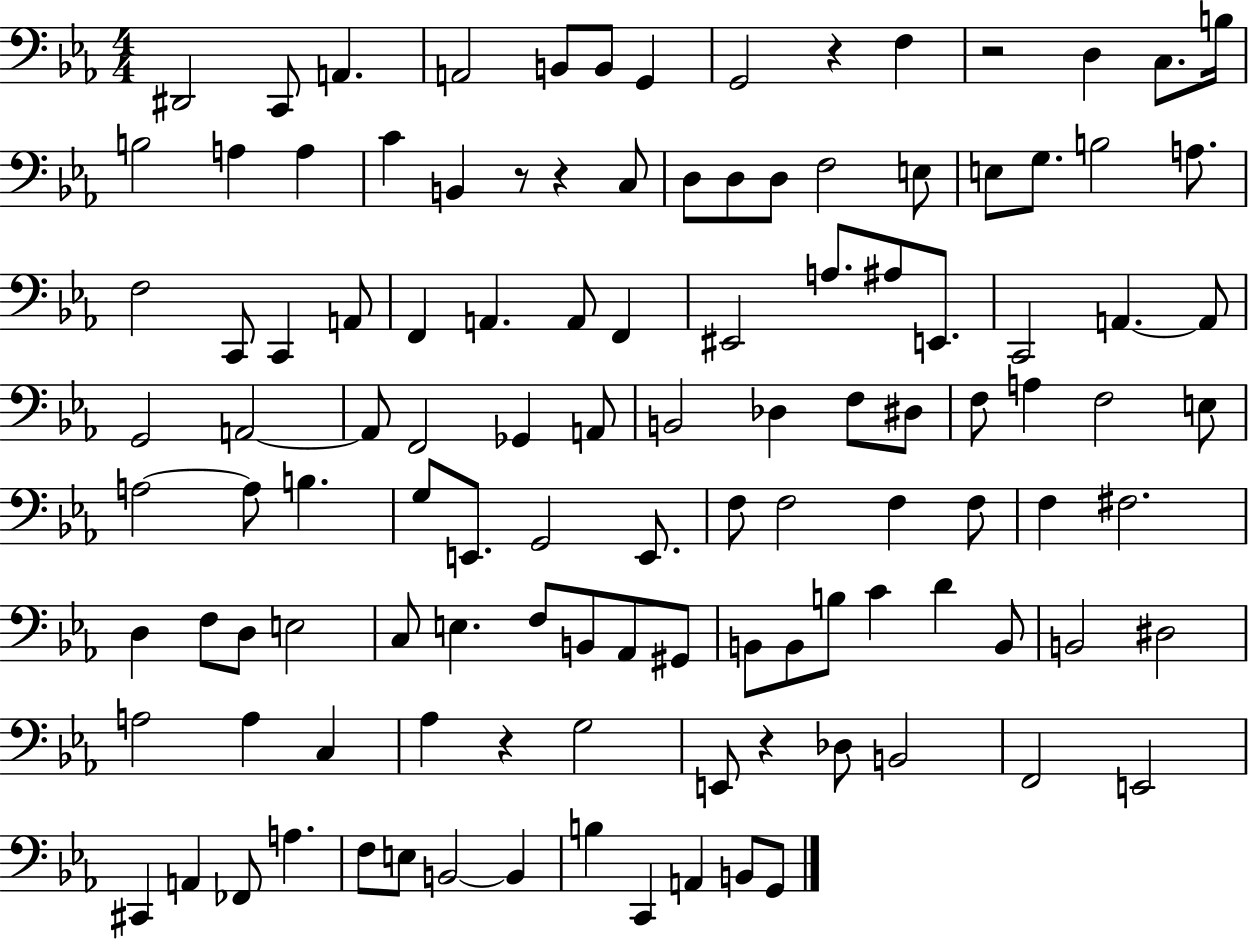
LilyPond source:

{
  \clef bass
  \numericTimeSignature
  \time 4/4
  \key ees \major
  dis,2 c,8 a,4. | a,2 b,8 b,8 g,4 | g,2 r4 f4 | r2 d4 c8. b16 | \break b2 a4 a4 | c'4 b,4 r8 r4 c8 | d8 d8 d8 f2 e8 | e8 g8. b2 a8. | \break f2 c,8 c,4 a,8 | f,4 a,4. a,8 f,4 | eis,2 a8. ais8 e,8. | c,2 a,4.~ a,8 | \break g,2 a,2~ | a,8 f,2 ges,4 a,8 | b,2 des4 f8 dis8 | f8 a4 f2 e8 | \break a2~ a8 b4. | g8 e,8. g,2 e,8. | f8 f2 f4 f8 | f4 fis2. | \break d4 f8 d8 e2 | c8 e4. f8 b,8 aes,8 gis,8 | b,8 b,8 b8 c'4 d'4 b,8 | b,2 dis2 | \break a2 a4 c4 | aes4 r4 g2 | e,8 r4 des8 b,2 | f,2 e,2 | \break cis,4 a,4 fes,8 a4. | f8 e8 b,2~ b,4 | b4 c,4 a,4 b,8 g,8 | \bar "|."
}